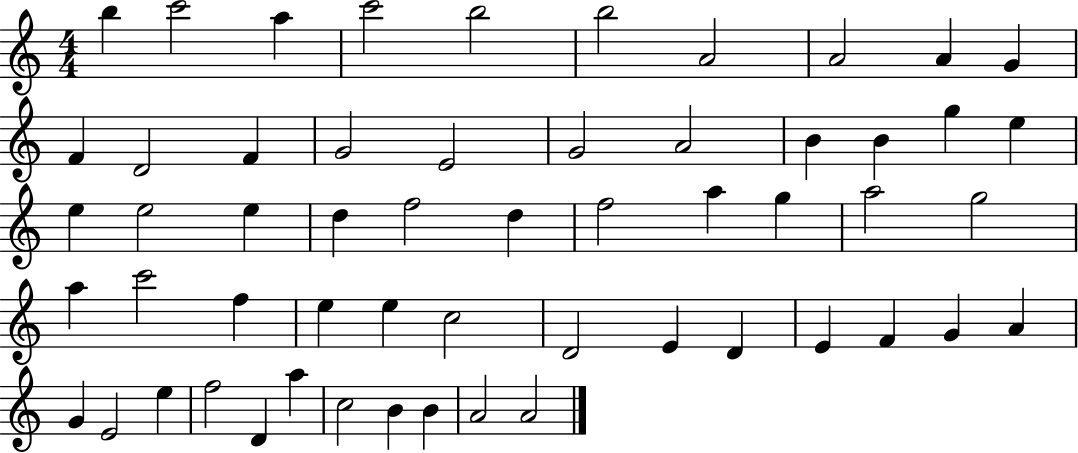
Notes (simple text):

B5/q C6/h A5/q C6/h B5/h B5/h A4/h A4/h A4/q G4/q F4/q D4/h F4/q G4/h E4/h G4/h A4/h B4/q B4/q G5/q E5/q E5/q E5/h E5/q D5/q F5/h D5/q F5/h A5/q G5/q A5/h G5/h A5/q C6/h F5/q E5/q E5/q C5/h D4/h E4/q D4/q E4/q F4/q G4/q A4/q G4/q E4/h E5/q F5/h D4/q A5/q C5/h B4/q B4/q A4/h A4/h